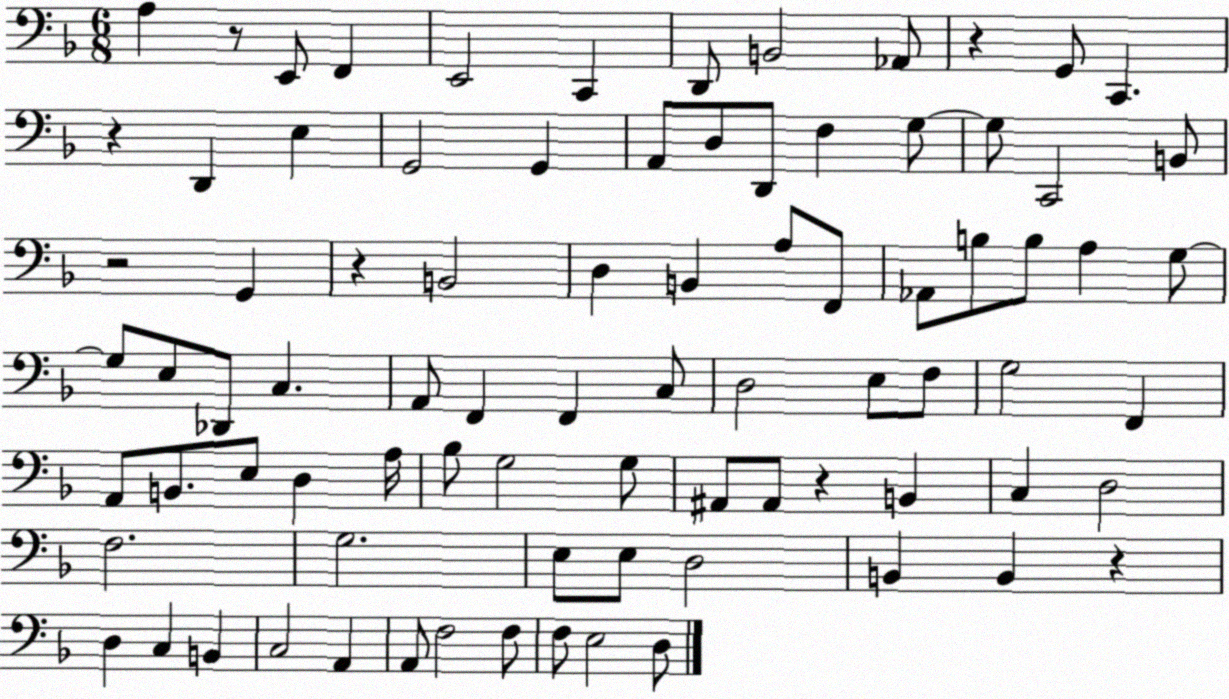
X:1
T:
M:6/8
L:1/8
K:F clef=bass
A,2 z E,, F,,2 | E,,4 C,,2 | D,, =B,,4 _A,, | z2 G,, C,,3 |
z2 D,,2 E,2 | G,,4 G,,2 | A,, D, D,, F,2 G,- | G, C,,4 =B,, |
z4 G,,2 | z2 =B,,4 | D,2 =B,,2 A, F,, | _A,, =B, =B, =A,2 G,- |
G, E, _D,, C,3 | A,, F,,2 F,,2 C, | D,4 E, F, | G,4 F,,2 |
A,, =B,,3/2 E, D,2 A,/2 | B, G,4 G, | ^A,, ^A,, z2 =B,,2 | C,2 D,4 |
F,6 | G,6 | E, E, D,4 | =B,,2 =B,,2 z2 |
D,2 C,2 =B,,2 | C,4 A,,2 | A,, F,4 F, | F, E,4 D, |]